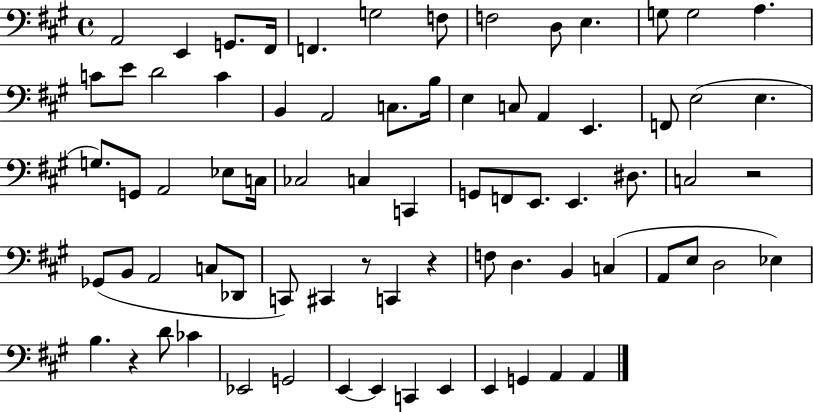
X:1
T:
M:C
L:1/8
K:A clef=bass
A,,4 E,,2 =G,,3/2 F,,/2 | =F,,3 =G,4 =F, | =F,4 D, E,3 | =G, =G,4 A,3 |
=C E D4 =C2 | B,,2 A,,4 =C,3/2 B,/2 | E,2 =C, A,,2 E,,3 | =F,, (E,4 E,3 |
=G,3/2) =G,, A,,4 _E, =C,/2 | _C,4 =C,2 =C,,2 | =G,, =F,, E,,3/2 E,,3 ^D,3/2 | =C,4 z4 |
(_G,, B,, A,,4 =C, _D,, | =C,,) ^C,,2 z =C,,2 z2 | =F, D,3 B,,2 (=C,2 | A,, E, D,4 _E,2) |
B,3 z2 D _C2 | _E,,4 =G,,4 | E,,2- E,,2 =C,,2 E,,2 | E,,2 =G,,2 A,,2 A,,2 |]